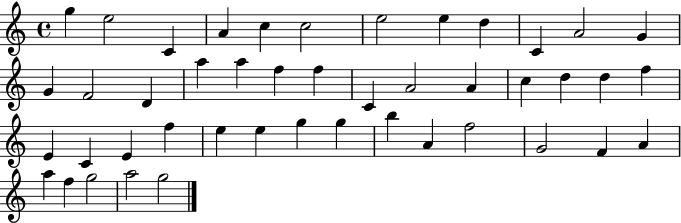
{
  \clef treble
  \time 4/4
  \defaultTimeSignature
  \key c \major
  g''4 e''2 c'4 | a'4 c''4 c''2 | e''2 e''4 d''4 | c'4 a'2 g'4 | \break g'4 f'2 d'4 | a''4 a''4 f''4 f''4 | c'4 a'2 a'4 | c''4 d''4 d''4 f''4 | \break e'4 c'4 e'4 f''4 | e''4 e''4 g''4 g''4 | b''4 a'4 f''2 | g'2 f'4 a'4 | \break a''4 f''4 g''2 | a''2 g''2 | \bar "|."
}